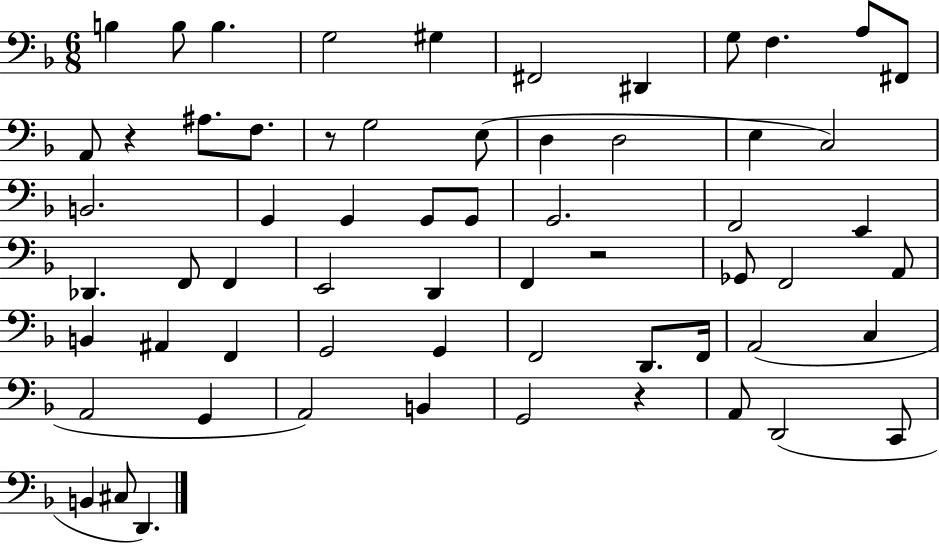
B3/q B3/e B3/q. G3/h G#3/q F#2/h D#2/q G3/e F3/q. A3/e F#2/e A2/e R/q A#3/e. F3/e. R/e G3/h E3/e D3/q D3/h E3/q C3/h B2/h. G2/q G2/q G2/e G2/e G2/h. F2/h E2/q Db2/q. F2/e F2/q E2/h D2/q F2/q R/h Gb2/e F2/h A2/e B2/q A#2/q F2/q G2/h G2/q F2/h D2/e. F2/s A2/h C3/q A2/h G2/q A2/h B2/q G2/h R/q A2/e D2/h C2/e B2/q C#3/e D2/q.